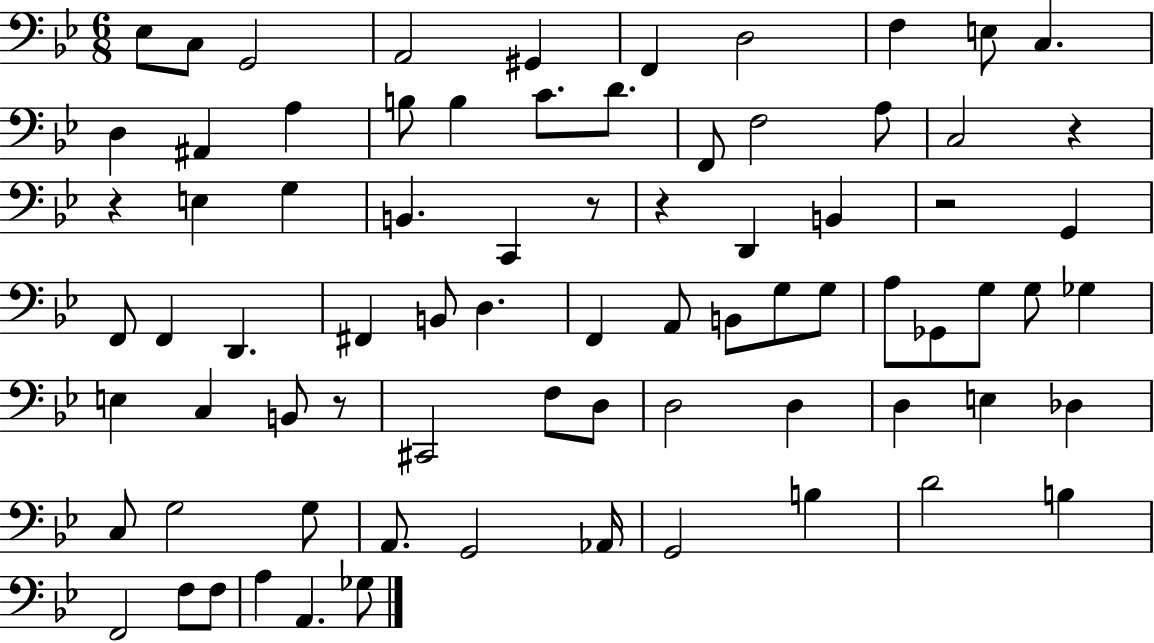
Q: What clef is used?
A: bass